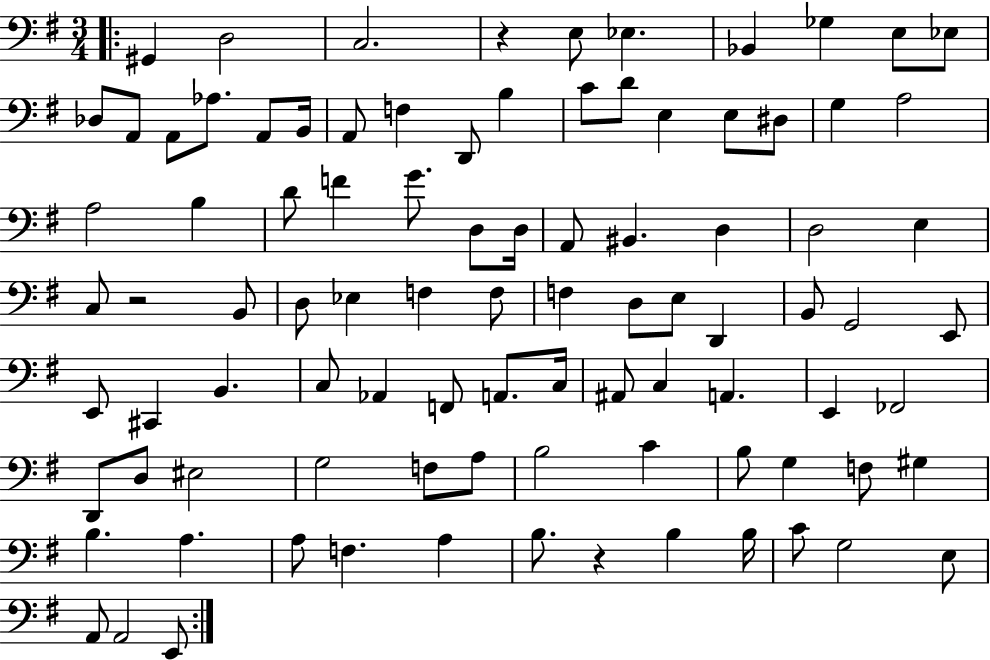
G#2/q D3/h C3/h. R/q E3/e Eb3/q. Bb2/q Gb3/q E3/e Eb3/e Db3/e A2/e A2/e Ab3/e. A2/e B2/s A2/e F3/q D2/e B3/q C4/e D4/e E3/q E3/e D#3/e G3/q A3/h A3/h B3/q D4/e F4/q G4/e. D3/e D3/s A2/e B#2/q. D3/q D3/h E3/q C3/e R/h B2/e D3/e Eb3/q F3/q F3/e F3/q D3/e E3/e D2/q B2/e G2/h E2/e E2/e C#2/q B2/q. C3/e Ab2/q F2/e A2/e. C3/s A#2/e C3/q A2/q. E2/q Fb2/h D2/e D3/e E#3/h G3/h F3/e A3/e B3/h C4/q B3/e G3/q F3/e G#3/q B3/q. A3/q. A3/e F3/q. A3/q B3/e. R/q B3/q B3/s C4/e G3/h E3/e A2/e A2/h E2/e